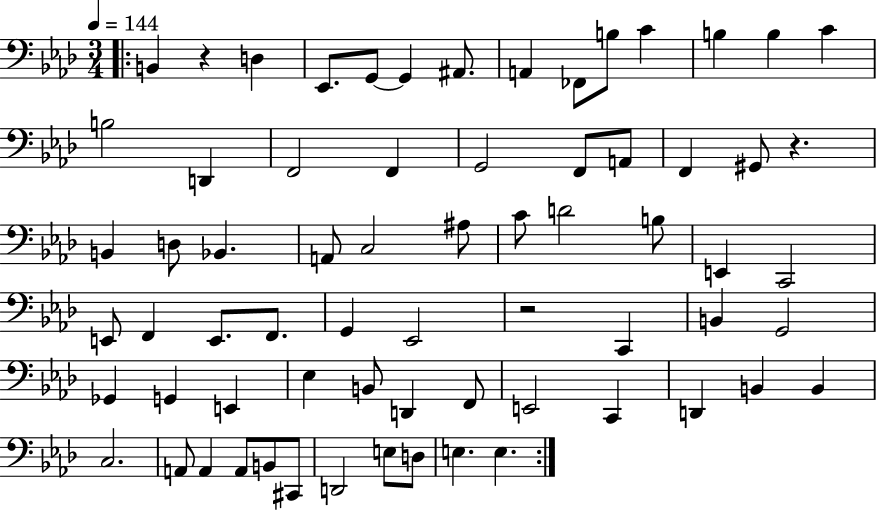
{
  \clef bass
  \numericTimeSignature
  \time 3/4
  \key aes \major
  \tempo 4 = 144
  \repeat volta 2 { \bar ".|:" b,4 r4 d4 | ees,8. g,8~ g,4 ais,8. | a,4 fes,8 b8 c'4 | b4 b4 c'4 | \break b2 d,4 | f,2 f,4 | g,2 f,8 a,8 | f,4 gis,8 r4. | \break b,4 d8 bes,4. | a,8 c2 ais8 | c'8 d'2 b8 | e,4 c,2 | \break e,8 f,4 e,8. f,8. | g,4 ees,2 | r2 c,4 | b,4 g,2 | \break ges,4 g,4 e,4 | ees4 b,8 d,4 f,8 | e,2 c,4 | d,4 b,4 b,4 | \break c2. | a,8 a,4 a,8 b,8 cis,8 | d,2 e8 d8 | e4. e4. | \break }
}